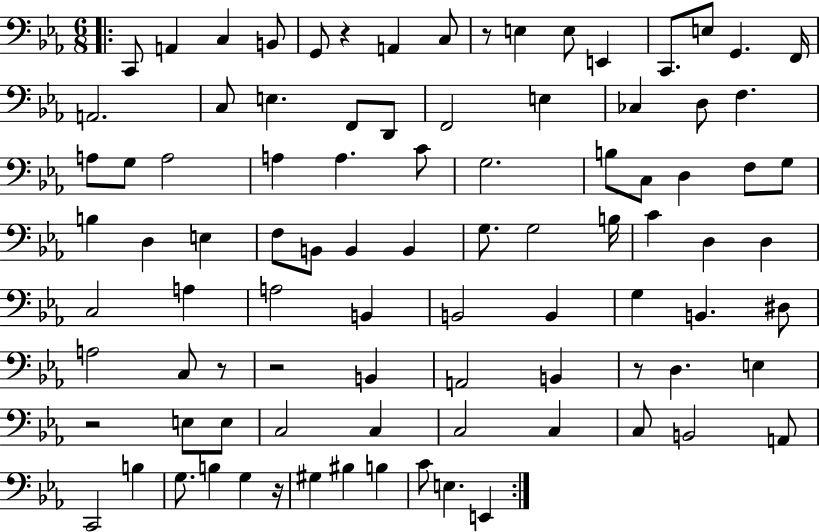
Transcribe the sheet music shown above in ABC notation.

X:1
T:
M:6/8
L:1/8
K:Eb clef=bass
|: C,, =A,,2 C,2 =B,, | G,, z2 =A,,2 C, | z =E,2 =E, =E,,2 | C,,3/2 =E, G,,3 F,,/2 |
=A,,6 | C, =E,3 F,, D,, | F,,4 =E,2 | _C,2 D, F,3 |
=A, G, =A,4 | =A,2 =A,3 C | G,6 | =B, C, D,2 F, G, |
=B,2 D,2 =E,2 | F, =B,, =B,,2 =B,,2 | G,3/2 G,4 =B,/2 | C2 D,2 D,2 |
C,4 =A,2 | =A,4 =B,,2 | =B,,4 =B,,2 | G,2 =B,,3 ^D, |
=A,4 C, z | z4 =B,,2 | =A,,4 =B,,2 | z D,3 =E,2 |
z4 =E, =E, | C,4 C,2 | C,4 C,2 | C, =B,,4 =A,, |
C,,4 =B,2 | G,3/2 =B,2 G,2 z/2 | ^G,2 ^B,2 =B,2 | C =E,3 =E,,2 :|